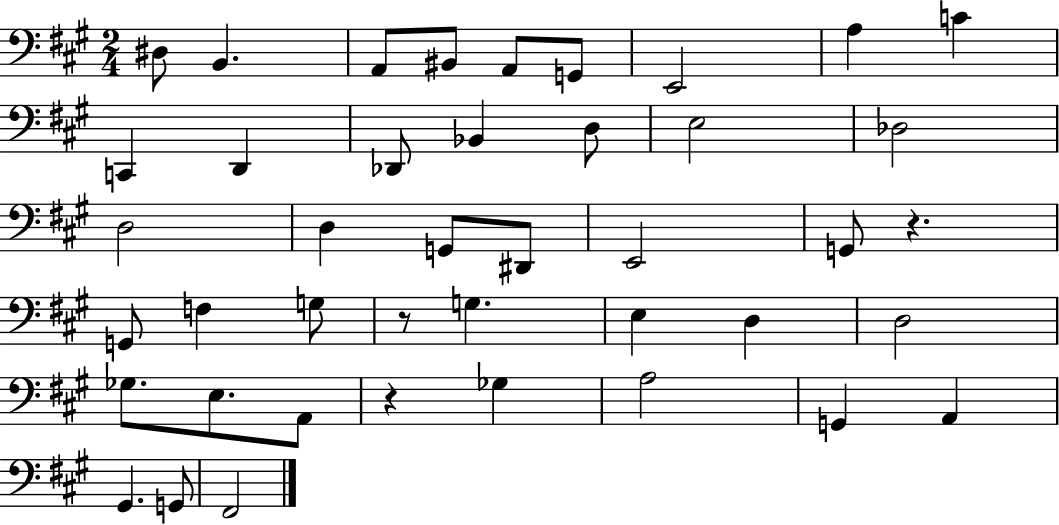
X:1
T:
M:2/4
L:1/8
K:A clef=bass
^D, B,,3 | A,, ^B,, A,, =G,, | E,,4 | A,2 =C2 |
=C,,2 D,,2 | _D,, _B,,2 =D, | E,4 | _D,4 |
D,4 | D,2 =G,, ^D,, | E,,4 | =G,, z3 |
=G,, =F,2 =G, | z =G,3 | E,2 D,2 | D,4 |
_G,3/2 E,3/2 A,, | z2 _G,2 | A,4 | =G,,2 A,,2 |
G,,3 =G,, | F,,4 |]